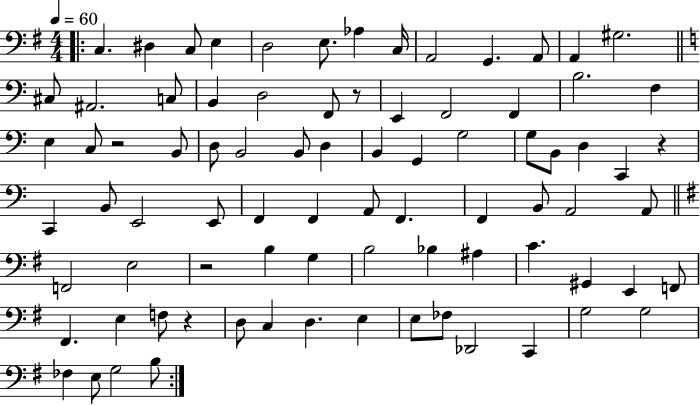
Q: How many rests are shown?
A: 5